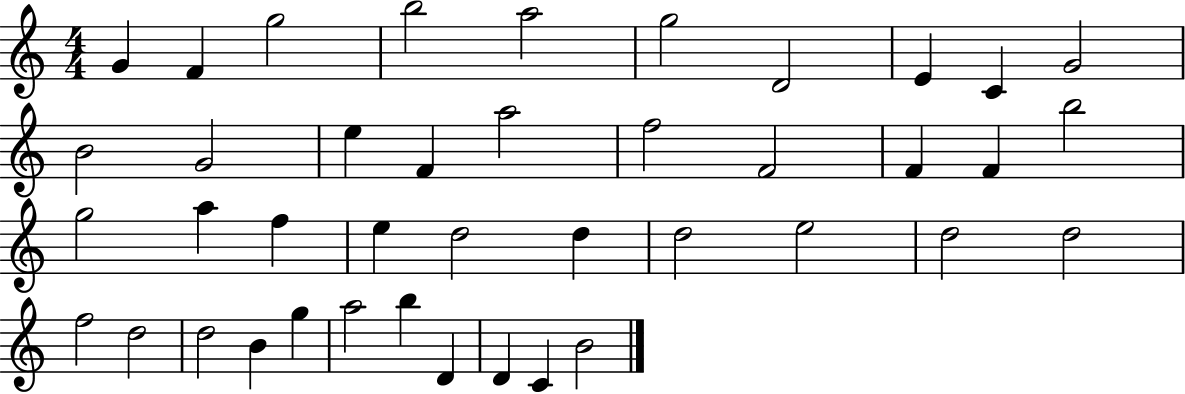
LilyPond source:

{
  \clef treble
  \numericTimeSignature
  \time 4/4
  \key c \major
  g'4 f'4 g''2 | b''2 a''2 | g''2 d'2 | e'4 c'4 g'2 | \break b'2 g'2 | e''4 f'4 a''2 | f''2 f'2 | f'4 f'4 b''2 | \break g''2 a''4 f''4 | e''4 d''2 d''4 | d''2 e''2 | d''2 d''2 | \break f''2 d''2 | d''2 b'4 g''4 | a''2 b''4 d'4 | d'4 c'4 b'2 | \break \bar "|."
}